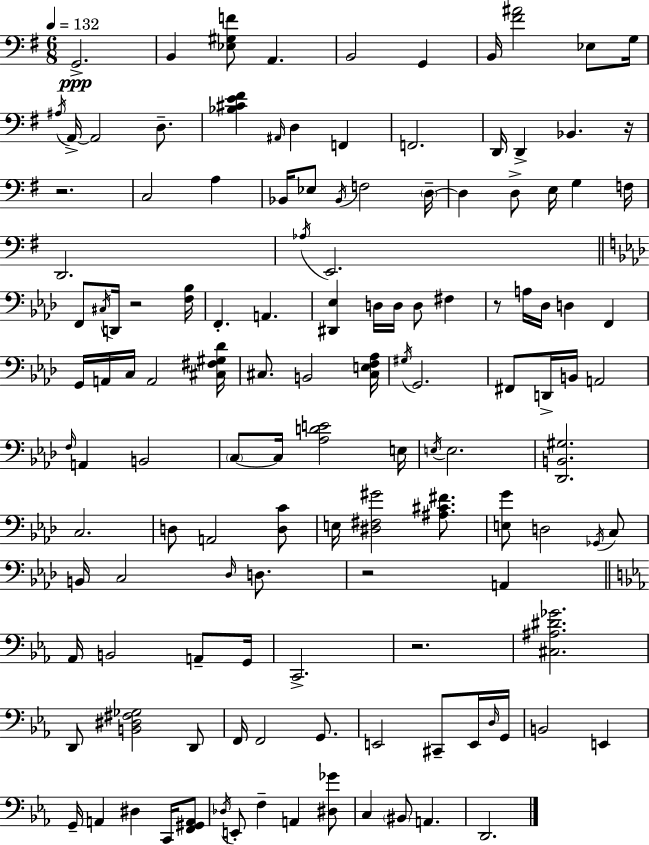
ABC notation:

X:1
T:
M:6/8
L:1/8
Q:1/4=132
K:G clef=bass
!ppp!!accent!G,,6 | B,,2 [_E,^G,=F] A,,3 | B,,4 G,,2 | B,,/2 [F^A]4 _E, G,/2 |
{/^A,/2} !accent!=A,,/2- =A,,4 !tenuto!D,3/2 | [_B,^CEF]2 {^A,,/2} D,2 =F,,2 | =F,,6 | D,,/2 !accent!D,,2 _B,,3 z/2 |
z6 | C,4 A,2 | _B,,/2 _E, {/_B,,/2} =F,4 !tenuto!D,/2- | D,2 !accent!D, E,/2 G,2 =F,/2 |
D,,6 | {/_A,/2} E,,6 ||
K:Ab clef=bass
F,, {/^C,/2} =D,,/2 z4 [F,B,]/2 | .F,,3 =A,,3 | [^D,,E,]2 =D,/2 =D,/2 =D, ^F,2 | z =A,/2 D,/2 =D,2 F,,2 |
G,,/2 =A,,/2 C,/2 =A,,4 [^C,^F,^G,D]/2 | ^C,3/2 =B,,4 [^C,=E,F,A,]/2 | {/^G,/2} =G,,6 | ^F,, !accent!=D,,/2 =B,,/2 =A,,4 |
{F,/2} =A,,2 =B,,4 | C,- C,/2 [A,=D=E]4 =E,/2 | {/=E,/2} =E,6 | [D,,=B,,^G,]6 |
C,6 | =D, =A,,4 [=D,C] | =E,/2 [^D,^F,^G]4 [^A,^C^F]3/2 | [=E,G] =D,4 {/_G,,/2} C, |
=B,,/2 C,4 {D,/2} =D,3/2 | z4 =A,,2 ||
K:Eb clef=bass
A,,/2 =B,,4 !tenuto!=A,, G,,/2 | !accent!C,,6 | z6 | [^C,^A,^D_G]6 |
D,, [=B,,^D,^F,_G,]4 =D,, | F,,/2 F,,4 G,,3/2 | =E,,4 !tenuto!^C,, =E,,/2 {D,/2} G,,/2 | =B,,4 =E,,2 |
!tenuto!G,,/2 =A,,2 ^D,2 C,,/2 [F,,^G,,=A,,] | {/_D,/2} .=E,, !tenuto!F,2 =A,,2 [^D,_G] | C,2 ^B,, =A,,3 | D,,6 |]